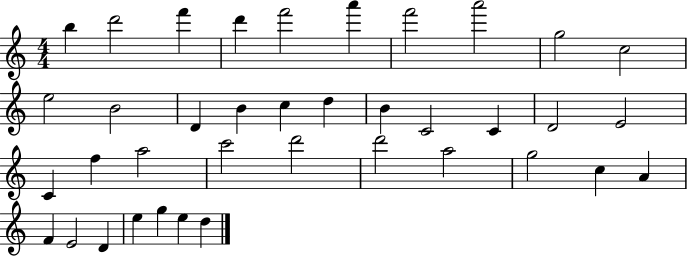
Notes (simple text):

B5/q D6/h F6/q D6/q F6/h A6/q F6/h A6/h G5/h C5/h E5/h B4/h D4/q B4/q C5/q D5/q B4/q C4/h C4/q D4/h E4/h C4/q F5/q A5/h C6/h D6/h D6/h A5/h G5/h C5/q A4/q F4/q E4/h D4/q E5/q G5/q E5/q D5/q